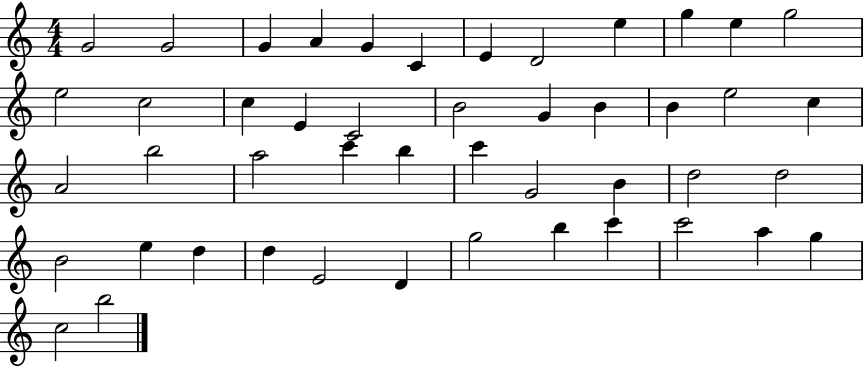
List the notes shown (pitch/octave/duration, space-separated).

G4/h G4/h G4/q A4/q G4/q C4/q E4/q D4/h E5/q G5/q E5/q G5/h E5/h C5/h C5/q E4/q C4/h B4/h G4/q B4/q B4/q E5/h C5/q A4/h B5/h A5/h C6/q B5/q C6/q G4/h B4/q D5/h D5/h B4/h E5/q D5/q D5/q E4/h D4/q G5/h B5/q C6/q C6/h A5/q G5/q C5/h B5/h